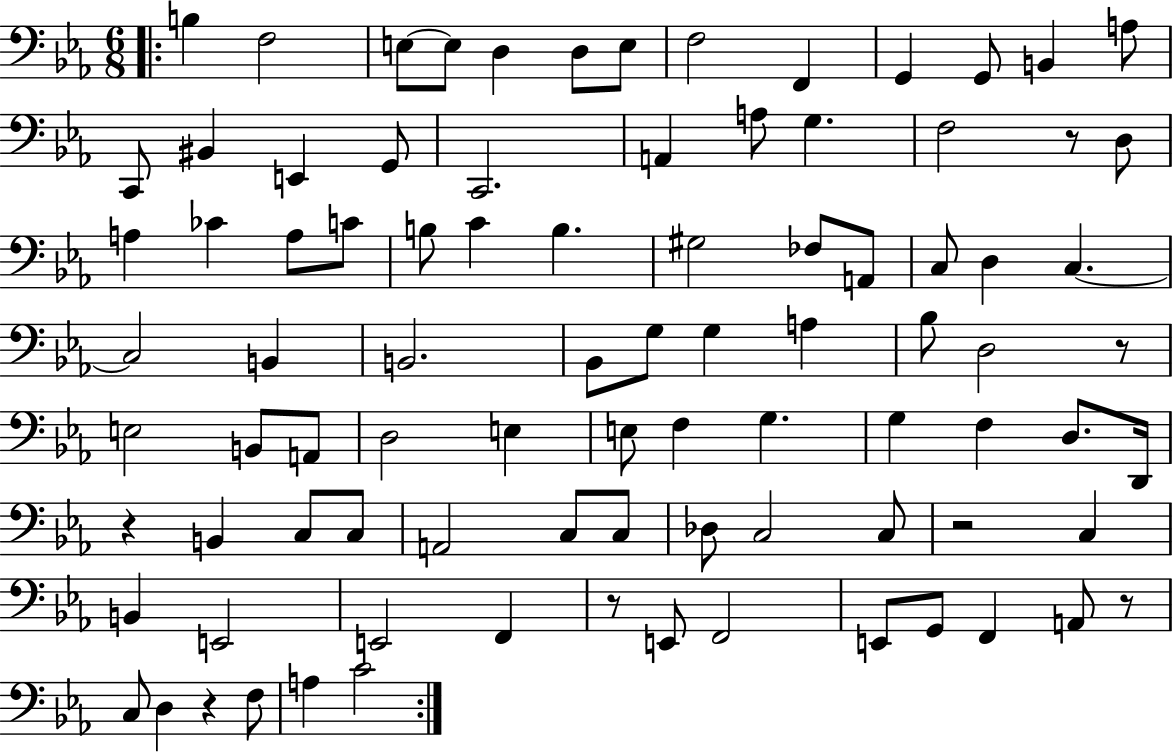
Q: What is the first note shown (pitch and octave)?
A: B3